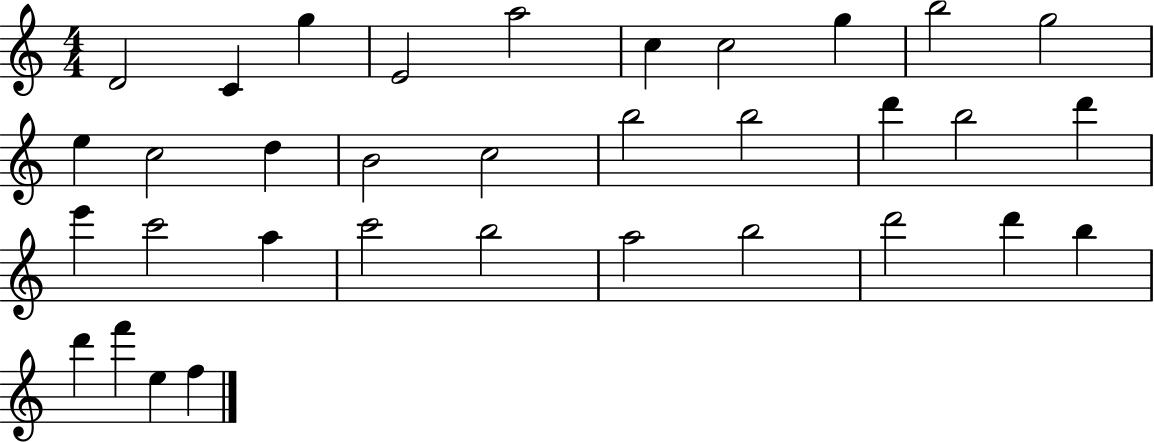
{
  \clef treble
  \numericTimeSignature
  \time 4/4
  \key c \major
  d'2 c'4 g''4 | e'2 a''2 | c''4 c''2 g''4 | b''2 g''2 | \break e''4 c''2 d''4 | b'2 c''2 | b''2 b''2 | d'''4 b''2 d'''4 | \break e'''4 c'''2 a''4 | c'''2 b''2 | a''2 b''2 | d'''2 d'''4 b''4 | \break d'''4 f'''4 e''4 f''4 | \bar "|."
}